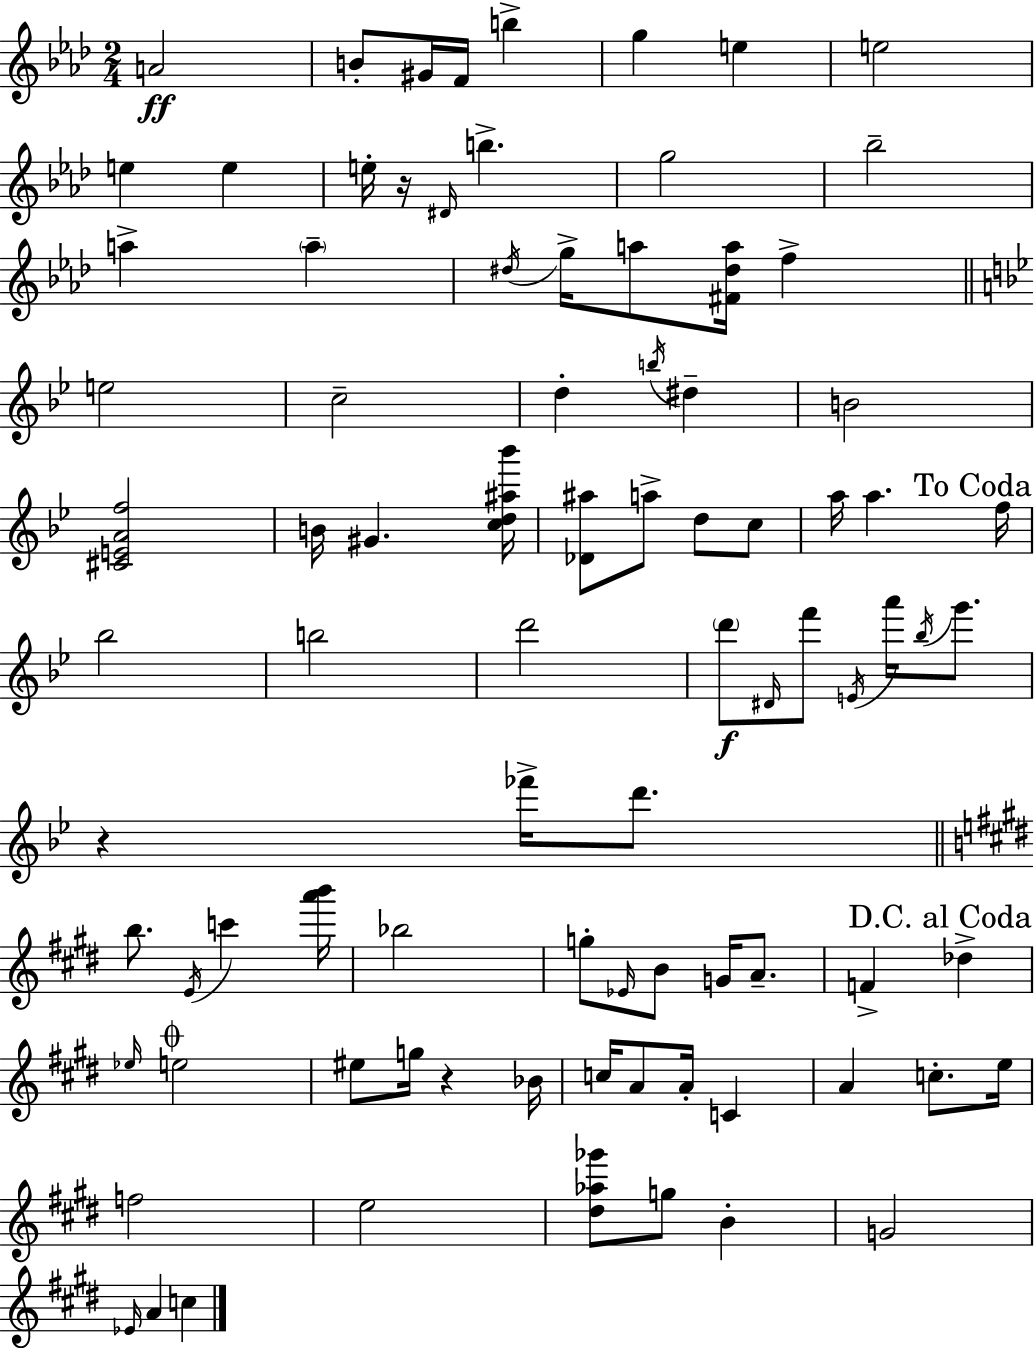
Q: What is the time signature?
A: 2/4